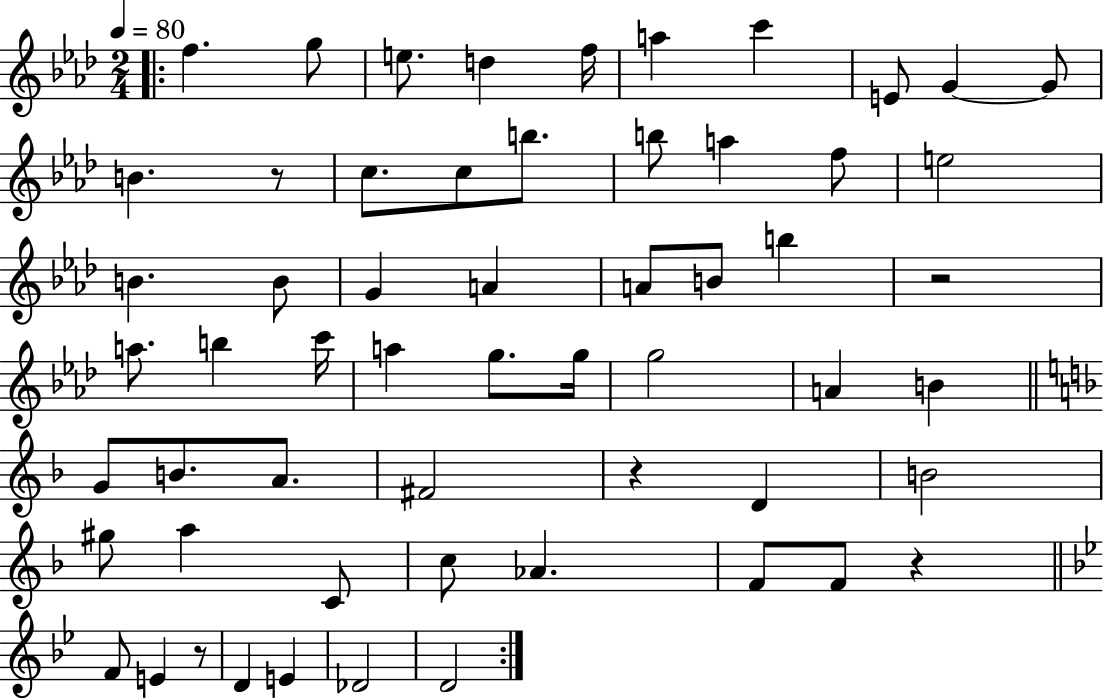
X:1
T:
M:2/4
L:1/8
Q:1/4=80
K:Ab
|: f3 g | =e3/2 =d2 f/2 | =a2 c'2 | =E G2- G |
=B3 z | c3/2 c =b3/2 | =b =a2 f | =e4 |
=B3 =B | G2 =A2 | =A =B =b2 | z4 |
=a3/2 =b2 c'/2 | =a2 g3/2 g/2 | g4 | =A2 =B2 ||
K:Dm
G =B3/2 A3/2 | ^F4 | z2 D2 | =B4 |
^g a2 C | c _A3 | F F z2 ||
K:Gm
F =E2 z | D2 =E2 | _D4 | D4 :|